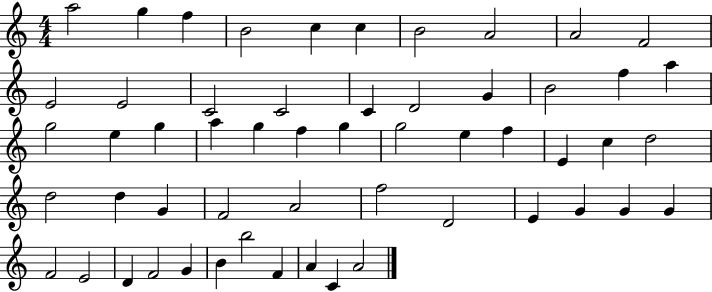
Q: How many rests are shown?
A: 0